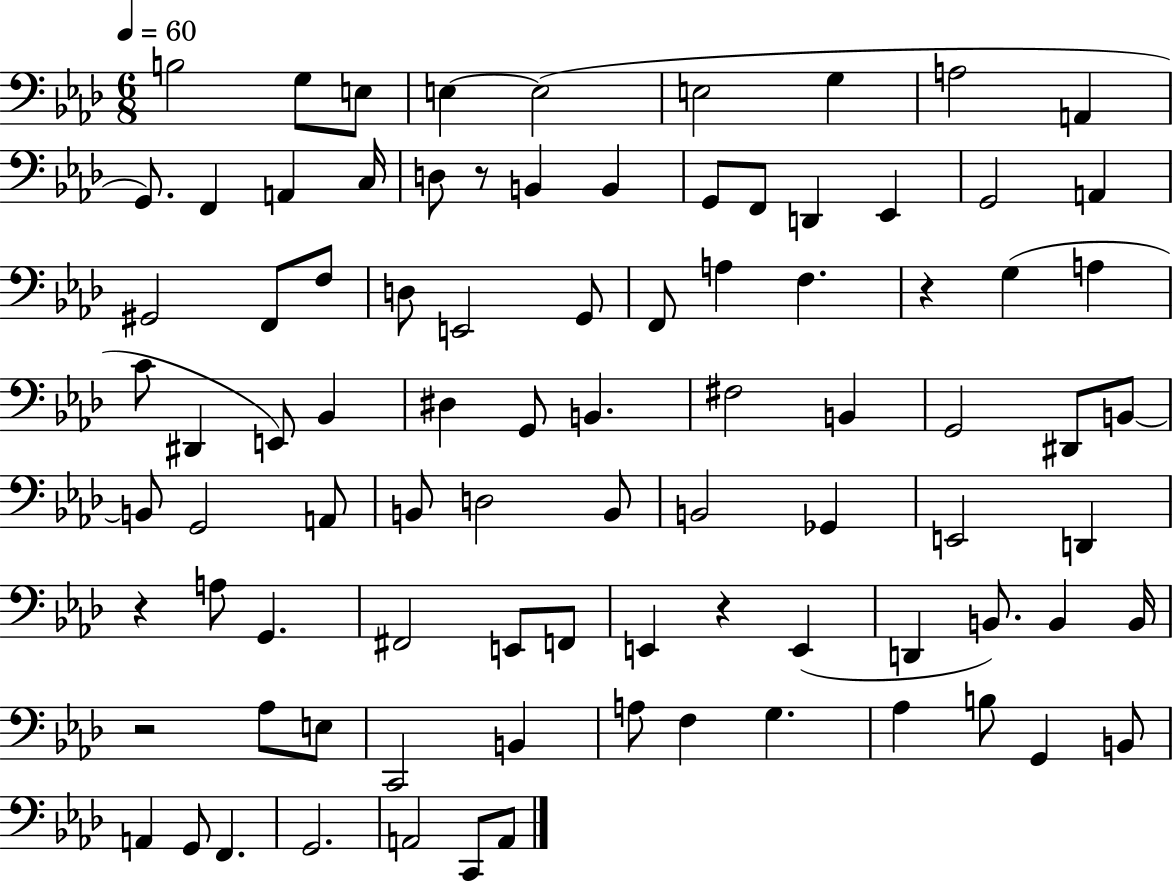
B3/h G3/e E3/e E3/q E3/h E3/h G3/q A3/h A2/q G2/e. F2/q A2/q C3/s D3/e R/e B2/q B2/q G2/e F2/e D2/q Eb2/q G2/h A2/q G#2/h F2/e F3/e D3/e E2/h G2/e F2/e A3/q F3/q. R/q G3/q A3/q C4/e D#2/q E2/e Bb2/q D#3/q G2/e B2/q. F#3/h B2/q G2/h D#2/e B2/e B2/e G2/h A2/e B2/e D3/h B2/e B2/h Gb2/q E2/h D2/q R/q A3/e G2/q. F#2/h E2/e F2/e E2/q R/q E2/q D2/q B2/e. B2/q B2/s R/h Ab3/e E3/e C2/h B2/q A3/e F3/q G3/q. Ab3/q B3/e G2/q B2/e A2/q G2/e F2/q. G2/h. A2/h C2/e A2/e